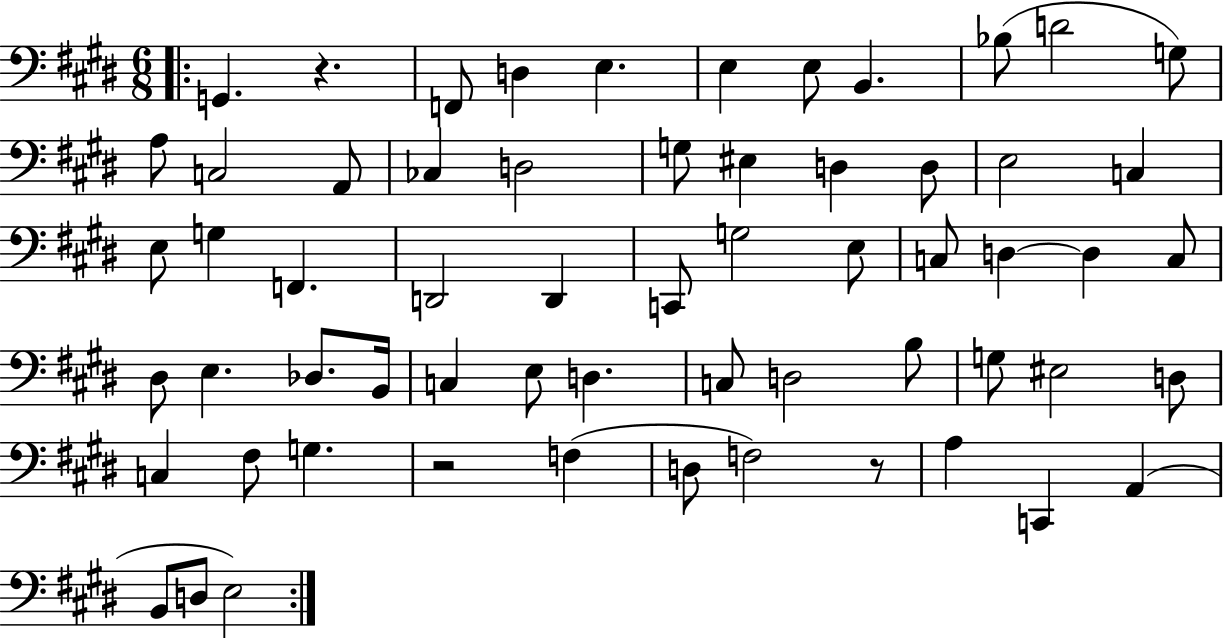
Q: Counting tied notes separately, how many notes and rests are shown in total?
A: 61